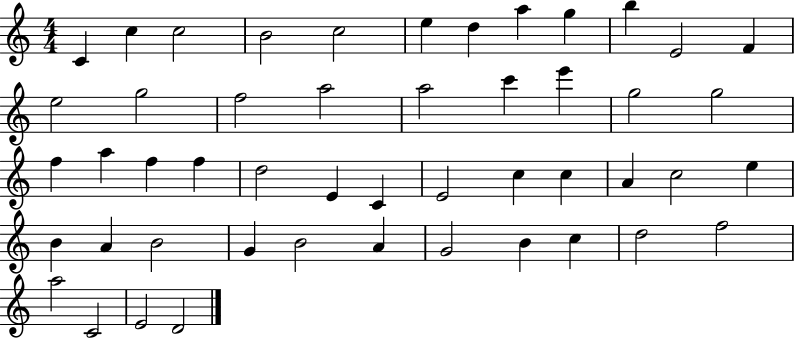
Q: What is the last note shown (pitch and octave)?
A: D4